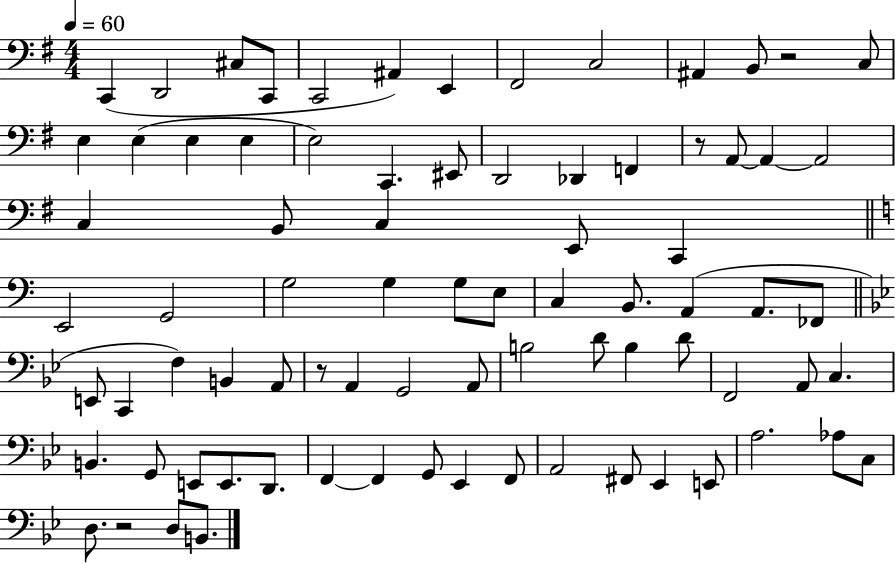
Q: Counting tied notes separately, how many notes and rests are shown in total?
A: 80